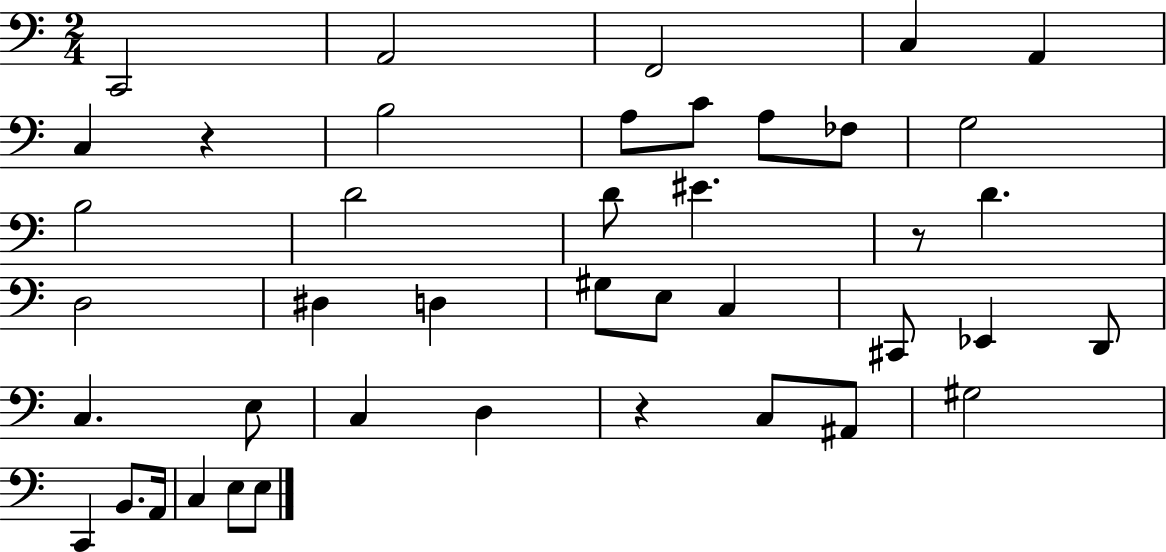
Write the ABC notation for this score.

X:1
T:
M:2/4
L:1/8
K:C clef=bass
C,,4 | A,,4 | F,,4 | C,2 A,,2 |
C,2 z2 | B,4 | A, C A, _F, | G,4 |
B,4 | D4 | D ^E3 | z D3 |
D,4 | ^D,2 =D,2 | ^G, E, C,2 | ^C,, _E,,2 D,, |
C,3 E, | C,2 D,2 | z2 C, ^A,, | ^G,4 |
C,,2 B,,3/2 A,,/2 | C,2 E, E, |]